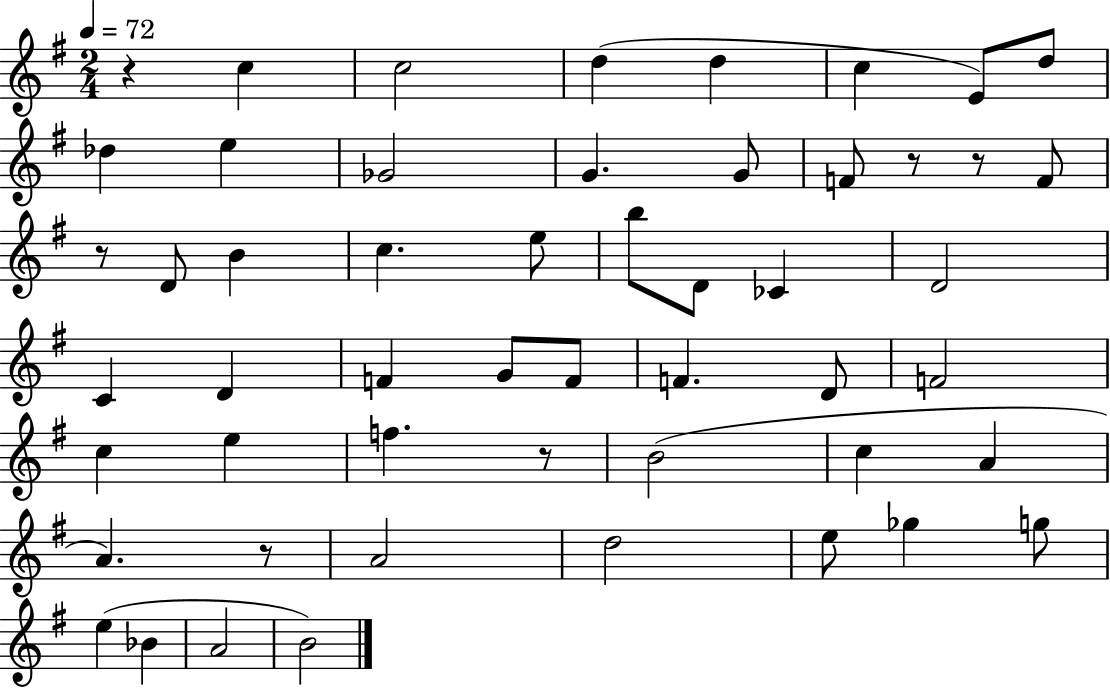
R/q C5/q C5/h D5/q D5/q C5/q E4/e D5/e Db5/q E5/q Gb4/h G4/q. G4/e F4/e R/e R/e F4/e R/e D4/e B4/q C5/q. E5/e B5/e D4/e Cb4/q D4/h C4/q D4/q F4/q G4/e F4/e F4/q. D4/e F4/h C5/q E5/q F5/q. R/e B4/h C5/q A4/q A4/q. R/e A4/h D5/h E5/e Gb5/q G5/e E5/q Bb4/q A4/h B4/h